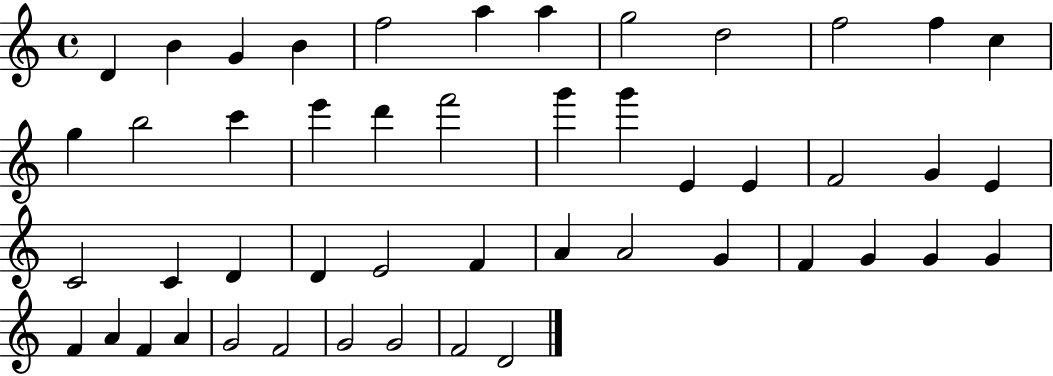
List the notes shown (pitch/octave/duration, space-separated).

D4/q B4/q G4/q B4/q F5/h A5/q A5/q G5/h D5/h F5/h F5/q C5/q G5/q B5/h C6/q E6/q D6/q F6/h G6/q G6/q E4/q E4/q F4/h G4/q E4/q C4/h C4/q D4/q D4/q E4/h F4/q A4/q A4/h G4/q F4/q G4/q G4/q G4/q F4/q A4/q F4/q A4/q G4/h F4/h G4/h G4/h F4/h D4/h